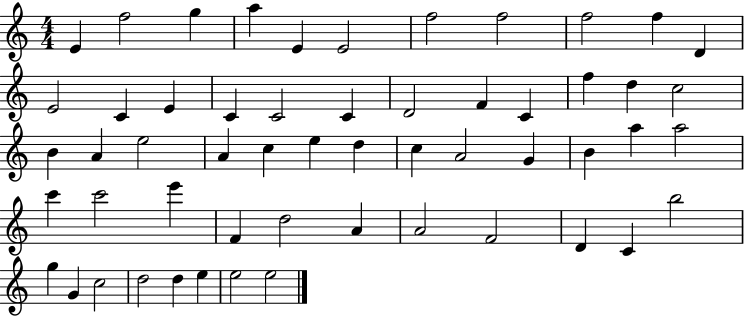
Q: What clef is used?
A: treble